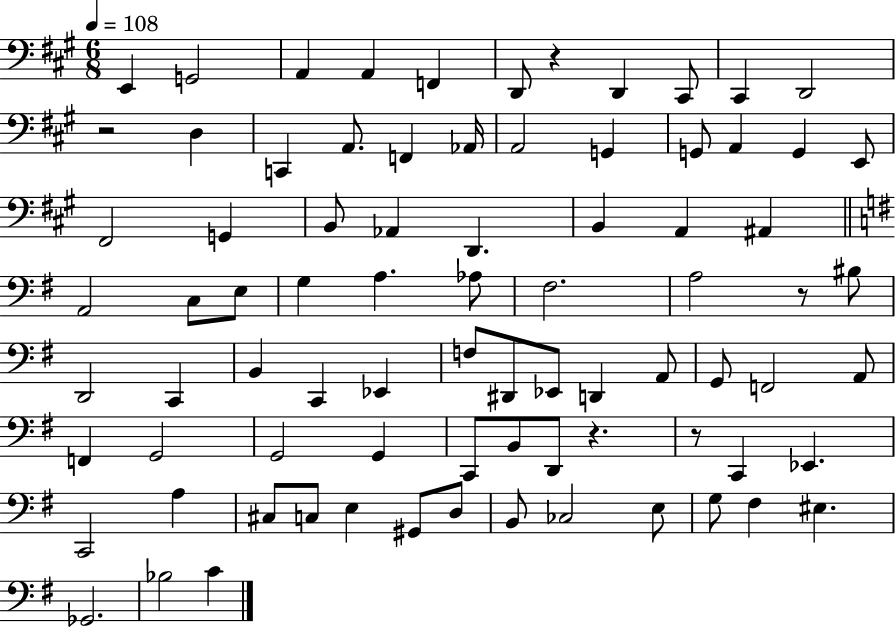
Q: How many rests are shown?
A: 5